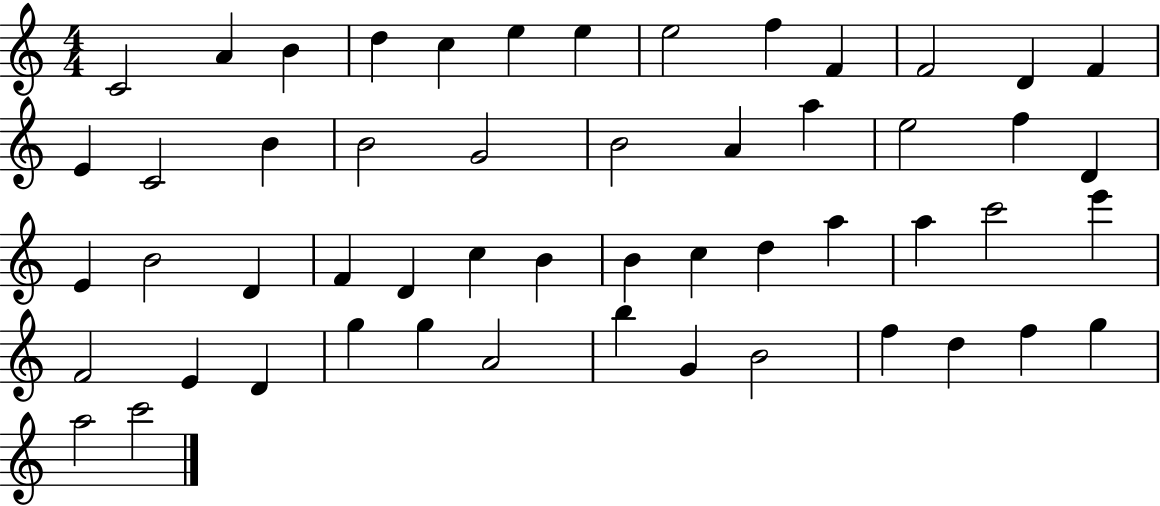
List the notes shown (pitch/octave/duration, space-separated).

C4/h A4/q B4/q D5/q C5/q E5/q E5/q E5/h F5/q F4/q F4/h D4/q F4/q E4/q C4/h B4/q B4/h G4/h B4/h A4/q A5/q E5/h F5/q D4/q E4/q B4/h D4/q F4/q D4/q C5/q B4/q B4/q C5/q D5/q A5/q A5/q C6/h E6/q F4/h E4/q D4/q G5/q G5/q A4/h B5/q G4/q B4/h F5/q D5/q F5/q G5/q A5/h C6/h